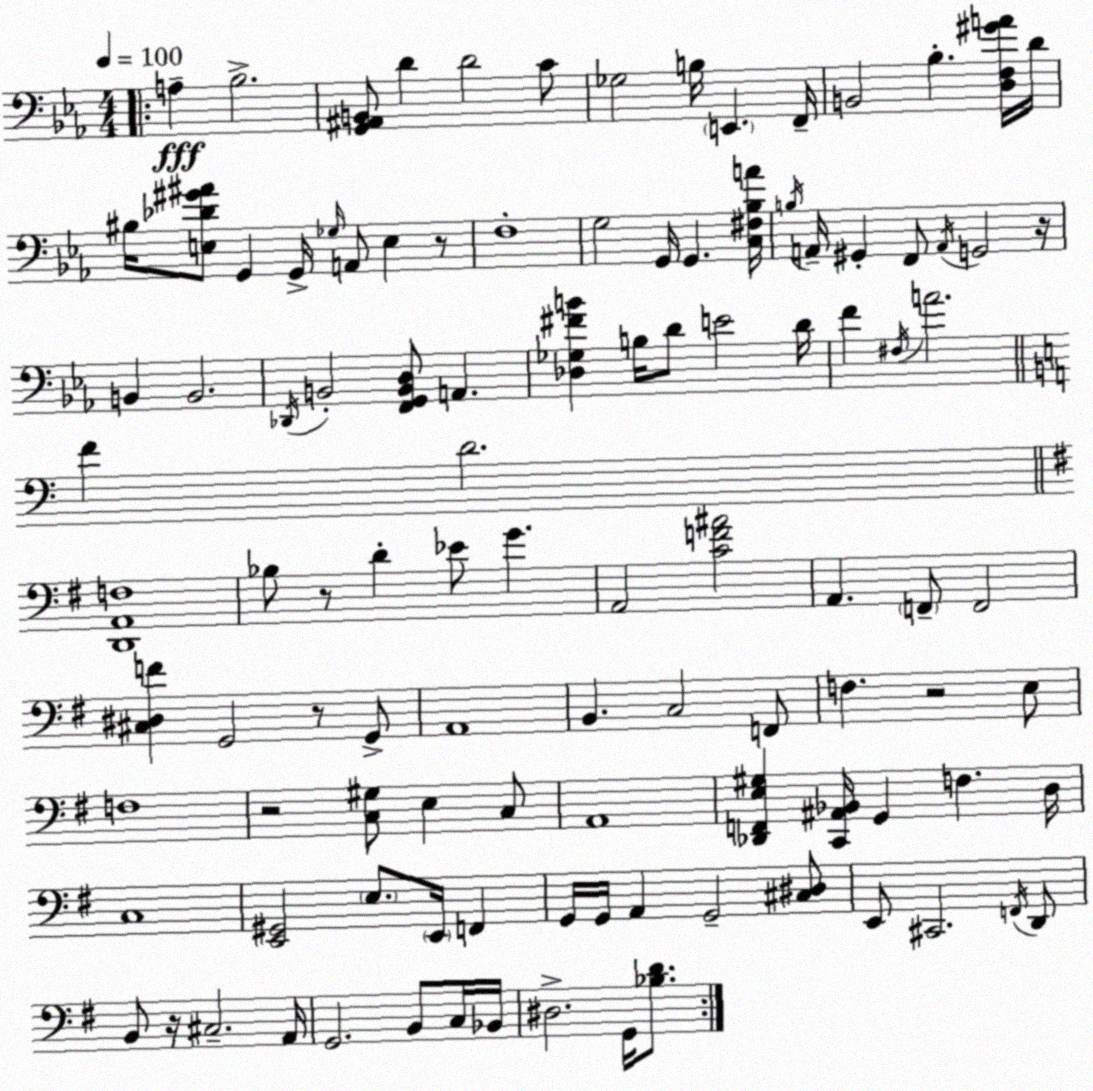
X:1
T:
M:4/4
L:1/8
Q:1/4=100
K:Eb clef=bass
|: !fff!!tenuto!=A,2 !accent!B,6 | [G,,^A,,=B,,] D2 D4 C | _G,4 =B,/2 =E,,3 !tenuto!F,,/2 | =B,,4 ._B,3 [D,F,^G=A]/2 D/2 |
^B,/2 [=E,_D^G^A] =G,,2 !accent!=G,,/2 {_G,/2} =A,, =E,2 z | .F,8 | G,4 G,,/2 G,,3 [C,^F,B,=A]/2 | {/=B,/2} !tenuto!=A,,/2 .^G,,2 F,, {/=A,,/2} =G,,4 z/2 |
=B,,2 =B,,6 | {/_D,,/2} .=B,,4 [F,,G,,=B,,=D,] =A,,3 | [_D,_G,^F=B]2 =B,/2 =D =E4 =D/2 | F2 {/^F,/2} =A6 ||
K:C clef=bass
F2 D6 ||
K:Em clef=bass
[D,,A,,=F,]8 | _B, z .D2 _E G3 | A,,4 [C=F^A]4 | A,,3 !tenuto!=F,, =F,,4 |
[^C,^D,=F]2 G,,4 z !accent!G,, | A,,8 | B,,3 C,4 =F,, | =F,3 z4 E, |
=F,8 | z4 [C,^G,] E,2 C, | A,,8 | [_D,,=F,,E,^G,]2 [C,,^A,,_B,,]/2 =G,,2 =F,3 =D,/2 |
C,8 | [E,,^G,,]4 E,3/2 E,,/2 =F,,2 | G,,/2 G,,/2 A,,2 !tenuto!G,,4 [^C,^D,] | E,, ^C,,6 {/=F,,/2} D,, |
B,, z/2 !tenuto!^C,6 A,,/2 | G,,6 B,, C,/2 _B,,/2 | !accent!^D,6 G,,/2 [_B,=D]3/2 :|